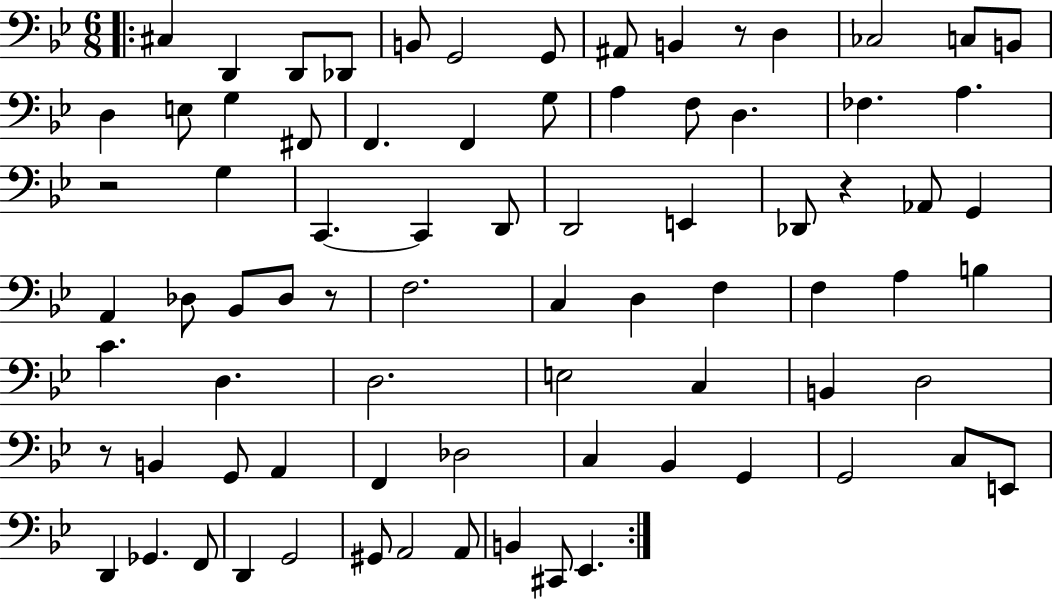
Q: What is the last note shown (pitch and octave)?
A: Eb2